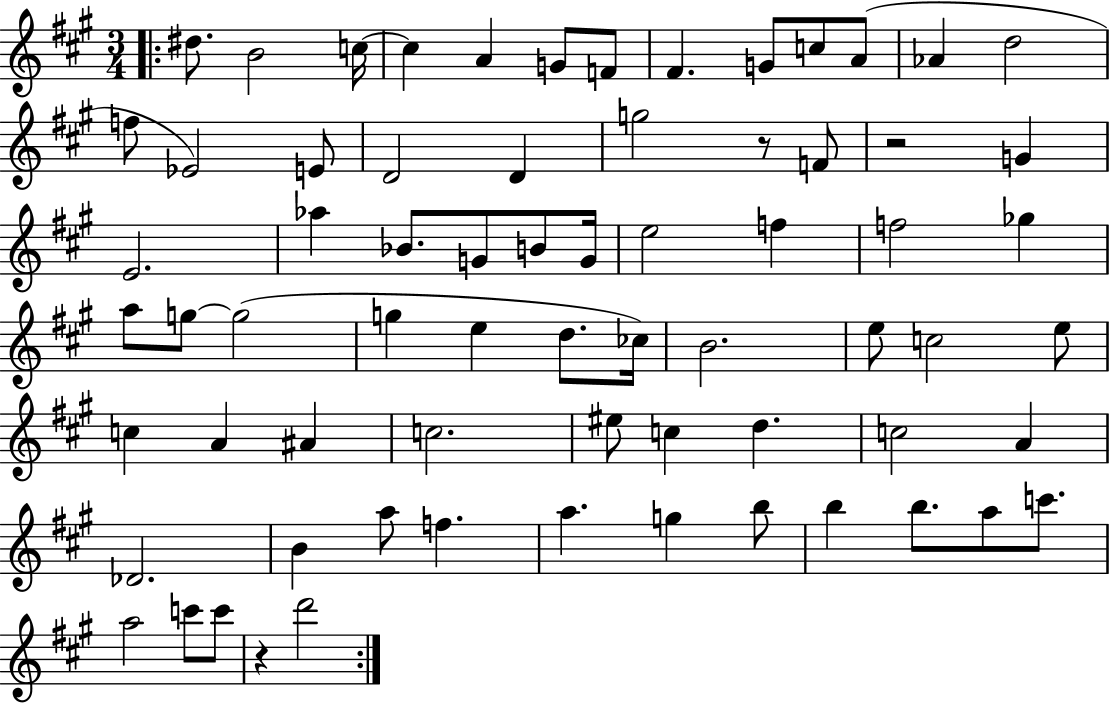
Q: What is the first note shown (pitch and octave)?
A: D#5